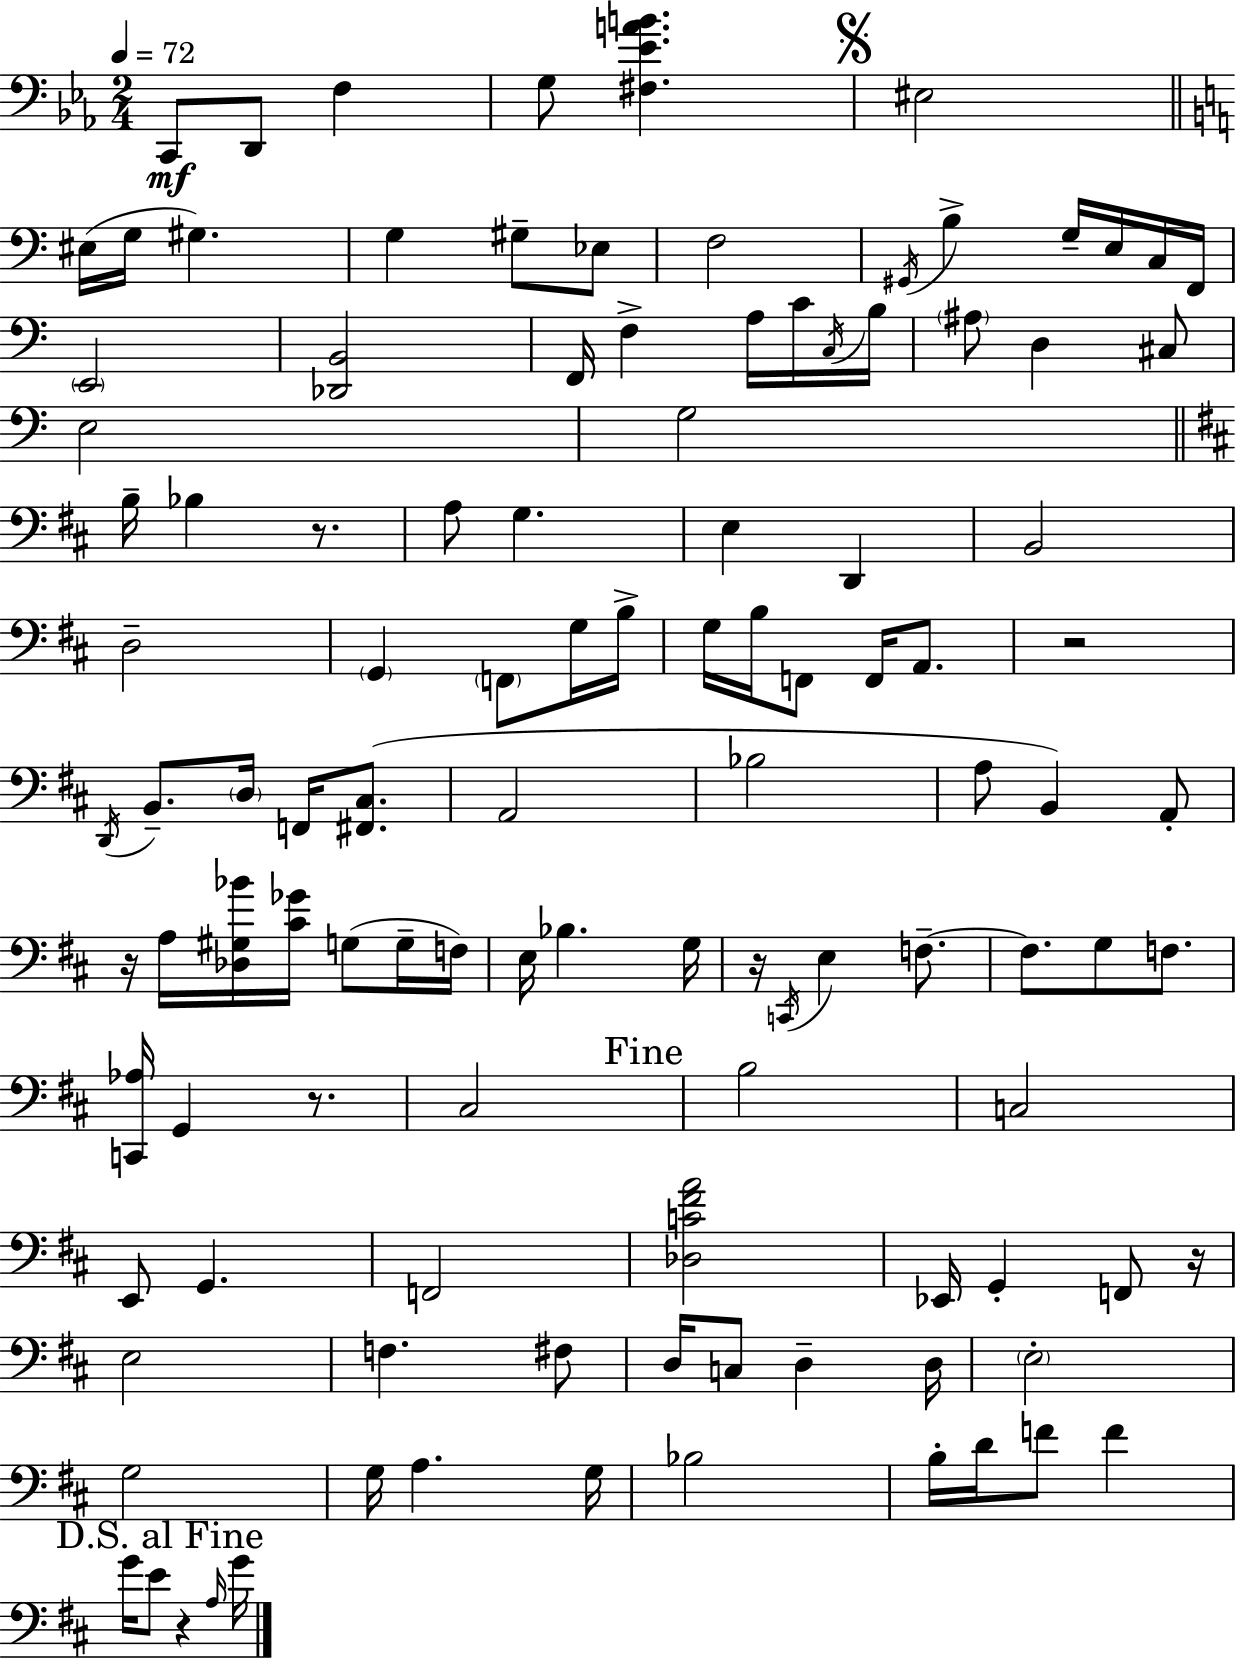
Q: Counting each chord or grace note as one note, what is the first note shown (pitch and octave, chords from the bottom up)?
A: C2